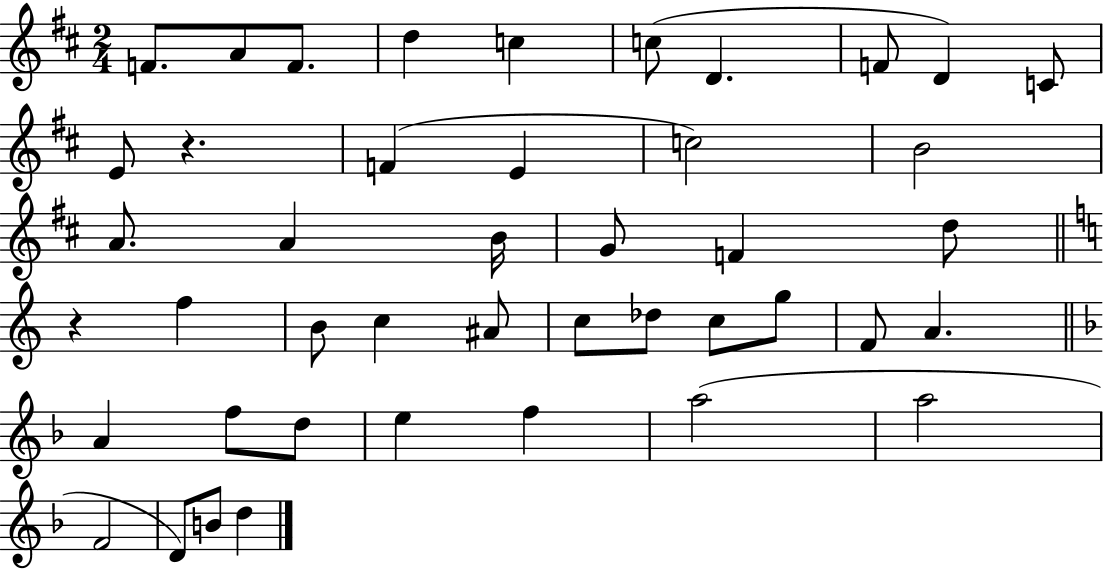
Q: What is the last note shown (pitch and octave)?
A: D5